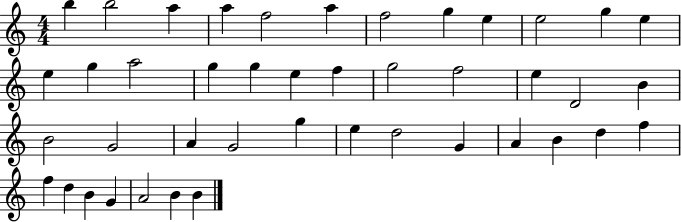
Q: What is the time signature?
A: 4/4